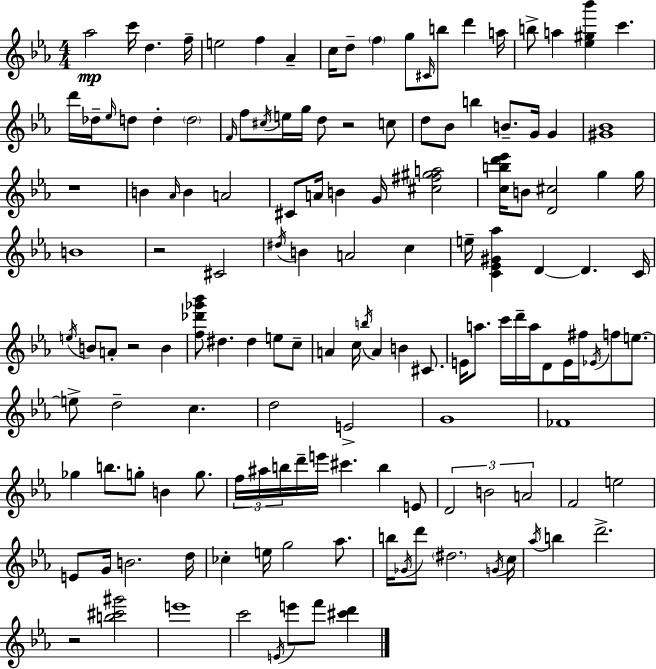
X:1
T:
M:4/4
L:1/8
K:Cm
!mp!a4 c'/2 d3 !tenuto!f/2 | =e4 f2 !tenuto!A2 | c/2 !tenuto!d f2 g {^C/2} =b d'2 =a/2 | !accent!=b =a2 [e^g_b']2 c'3 |
d'/2 !tenuto!_d/2 {e/2} =d .=d2 =d4 | {F/2} f {/^c/2} =e/2 g/2 d z4 =c | d B =b2 !tenuto!=B3/2 G/2 G2 | [^GB]8 |
z8 | =B2 {A/2} =B2 =A4 | ^C =A/2 =B2 G/2 [^c^f^g=a]4 | [c=bd'e']/2 =B [D^c]4 g2 g/2 |
=B8 | z4 ^C4 | {/^d/2} =B2 =A4 c2 | !tenuto!=e/2 [C_E^Ga]2 D2- D3 C/2 |
{/=e/2} =B .=A z4 =B2 | [f_d'_g'b'] ^d3 ^d2 =e !tenuto!c | =A2 c/2 {/=b/2} =A2 =B2 ^C3/2 | =E/2 =a3/2 c'/2 !tenuto!d'/2 =a/2 D =E/2 ^f/2 {/_E/2} =f =e3/2- |
!accent!=e !tenuto!d4 c3 | d4 !accent!=E4 | G8 | _F8 |
_g2 =b3/2 .=g =B2 =g3/2 | (3f/2 ^a/2 =b/2 !tenuto!d'/2 =e'/2 ^c'3 =b2 =E | (3D4 =B4 =A4 | F4 =e4 |
=E G/2 =B6 d/2 | ._c2 =e/2 g4 a3/2 | =b/2 {/_G/2} d' ^d6 {/=G/2} c/2 | {/a/2} =b2 !accent!d'6 |
z4 [=b^c'^g']4 | =e'8 | c'4 {/=E/2} =e' f' [^c'd']2 |]